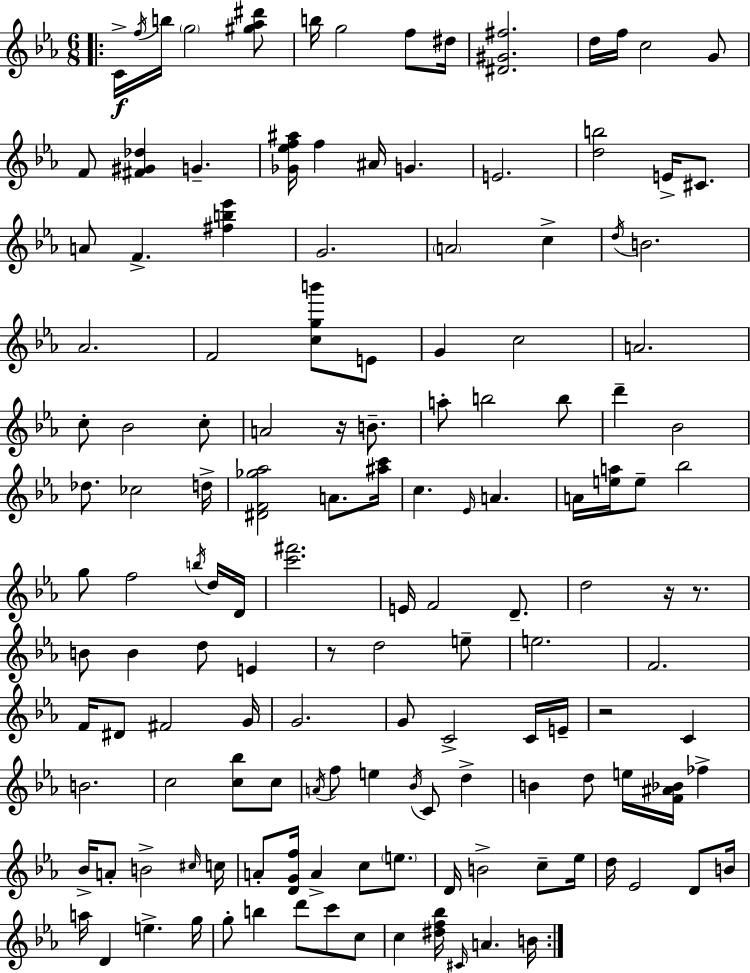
C4/s {F5/s} B5/s G5/h [G#5,Ab5,D#6]/e B5/s G5/h F5/e D#5/s [D#4,G#4,F#5]/h. D5/s F5/s C5/h G4/e F4/e [F#4,G#4,Db5]/q G4/q. [Gb4,Eb5,F5,A#5]/s F5/q A#4/s G4/q. E4/h. [D5,B5]/h E4/s C#4/e. A4/e F4/q. [F#5,B5,Eb6]/q G4/h. A4/h C5/q {D5/s} B4/h. Ab4/h. F4/h [C5,G5,B6]/e E4/e G4/q C5/h A4/h. C5/e Bb4/h C5/e A4/h R/s B4/e. A5/e B5/h B5/e D6/q Bb4/h Db5/e. Cb5/h D5/s [D#4,F4,Gb5,Ab5]/h A4/e. [A#5,C6]/s C5/q. {Eb4/s} A4/q. A4/s [E5,A5]/s E5/e Bb5/h G5/e F5/h {B5/s} D5/s D4/s [C6,F#6]/h. E4/s F4/h D4/e. D5/h R/s R/e. B4/e B4/q D5/e E4/q R/e D5/h E5/e E5/h. F4/h. F4/s D#4/e F#4/h G4/s G4/h. G4/e C4/h C4/s E4/s R/h C4/q B4/h. C5/h [C5,Bb5]/e C5/e {A4/s} F5/e E5/q {Bb4/s} C4/e D5/q B4/q D5/e E5/s [F4,A#4,Bb4]/s Fb5/q Bb4/s A4/e B4/h {C#5/s} C5/s A4/e [D4,G4,F5]/s A4/q C5/e E5/e. D4/s B4/h C5/e Eb5/s D5/s Eb4/h D4/e B4/s A5/s D4/q E5/q. G5/s G5/e B5/q D6/e C6/e C5/e C5/q [D#5,F5,Bb5]/s {C#4/s} A4/q. B4/s